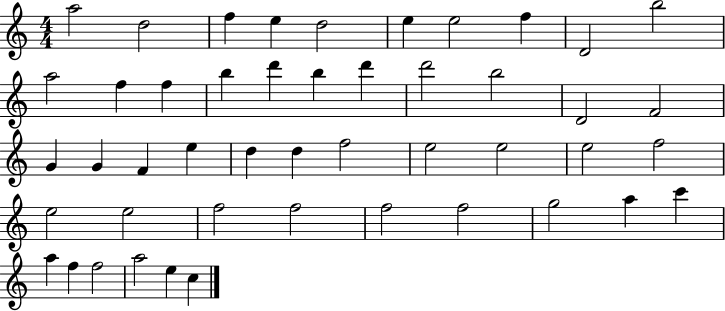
{
  \clef treble
  \numericTimeSignature
  \time 4/4
  \key c \major
  a''2 d''2 | f''4 e''4 d''2 | e''4 e''2 f''4 | d'2 b''2 | \break a''2 f''4 f''4 | b''4 d'''4 b''4 d'''4 | d'''2 b''2 | d'2 f'2 | \break g'4 g'4 f'4 e''4 | d''4 d''4 f''2 | e''2 e''2 | e''2 f''2 | \break e''2 e''2 | f''2 f''2 | f''2 f''2 | g''2 a''4 c'''4 | \break a''4 f''4 f''2 | a''2 e''4 c''4 | \bar "|."
}